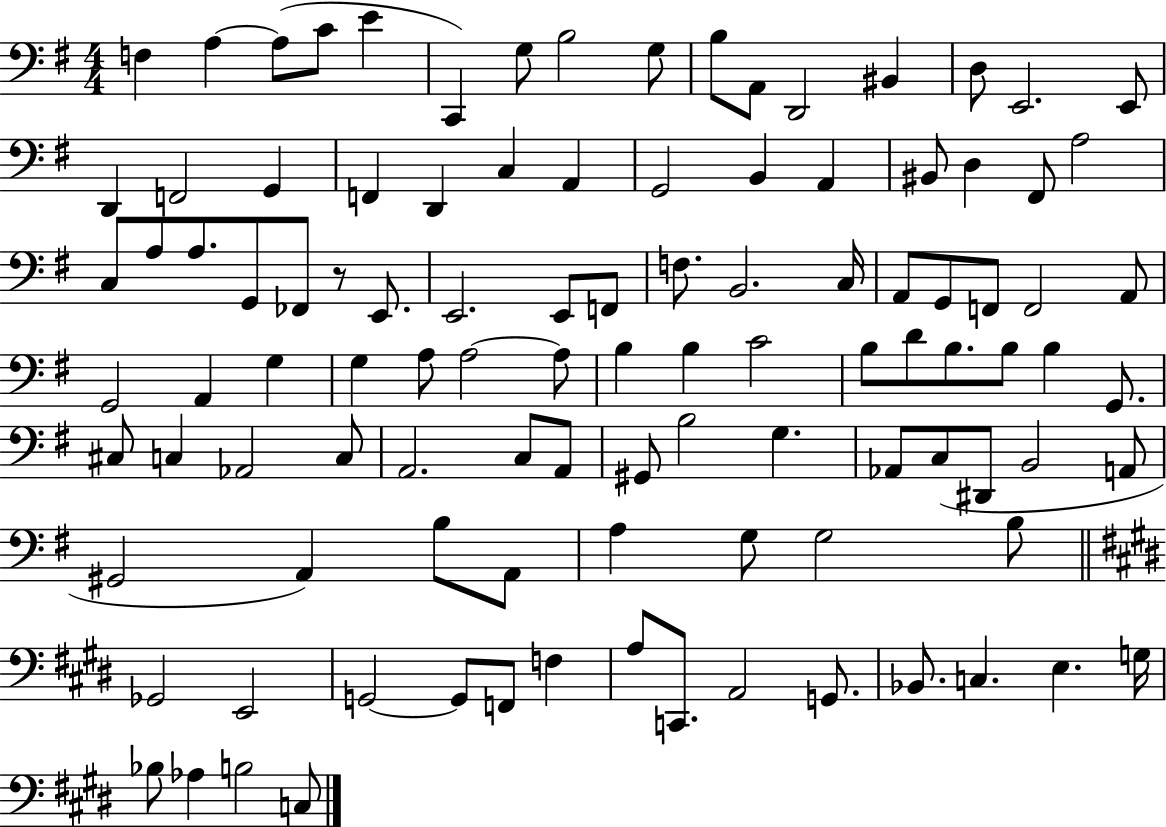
{
  \clef bass
  \numericTimeSignature
  \time 4/4
  \key g \major
  f4 a4~ a8( c'8 e'4 | c,4) g8 b2 g8 | b8 a,8 d,2 bis,4 | d8 e,2. e,8 | \break d,4 f,2 g,4 | f,4 d,4 c4 a,4 | g,2 b,4 a,4 | bis,8 d4 fis,8 a2 | \break c8 a8 a8. g,8 fes,8 r8 e,8. | e,2. e,8 f,8 | f8. b,2. c16 | a,8 g,8 f,8 f,2 a,8 | \break g,2 a,4 g4 | g4 a8 a2~ a8 | b4 b4 c'2 | b8 d'8 b8. b8 b4 g,8. | \break cis8 c4 aes,2 c8 | a,2. c8 a,8 | gis,8 b2 g4. | aes,8 c8( dis,8 b,2 a,8 | \break gis,2 a,4) b8 a,8 | a4 g8 g2 b8 | \bar "||" \break \key e \major ges,2 e,2 | g,2~ g,8 f,8 f4 | a8 c,8. a,2 g,8. | bes,8. c4. e4. g16 | \break bes8 aes4 b2 c8 | \bar "|."
}